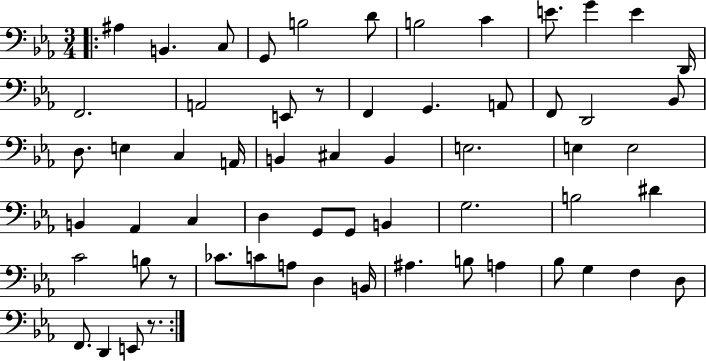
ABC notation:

X:1
T:
M:3/4
L:1/8
K:Eb clef=bass
|: ^A,2 =B,,3 C, | G,, =B,4 D | =B,4 C2 | =E3/2 G2 =E2 D,,/2 |
F,,6 | =A,,4 =E,, z | F,,2 G,,3 =A,, | F,, D,,4 B,, |
D,3/2 =E,2 C,2 =A,,/2 | =B,,2 ^C,2 =B,,2 | =E,6 | =E,2 =E,4 |
=B,,2 A,,2 C,2 | D,2 G,, G,, =B,,2 | G,6 | =B,4 ^D2 |
C4 =B, z | _C3/2 =C =A, D,2 =B,,/2 | ^A,3 =B, =A,2 | B, G,2 F,2 D, |
F,,3/2 D,,2 =E,, z3/2 :|